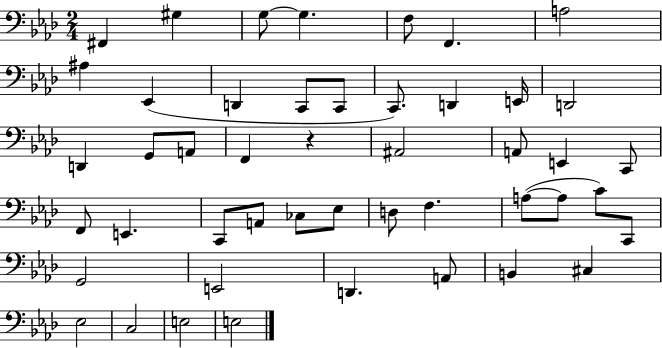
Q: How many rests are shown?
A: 1